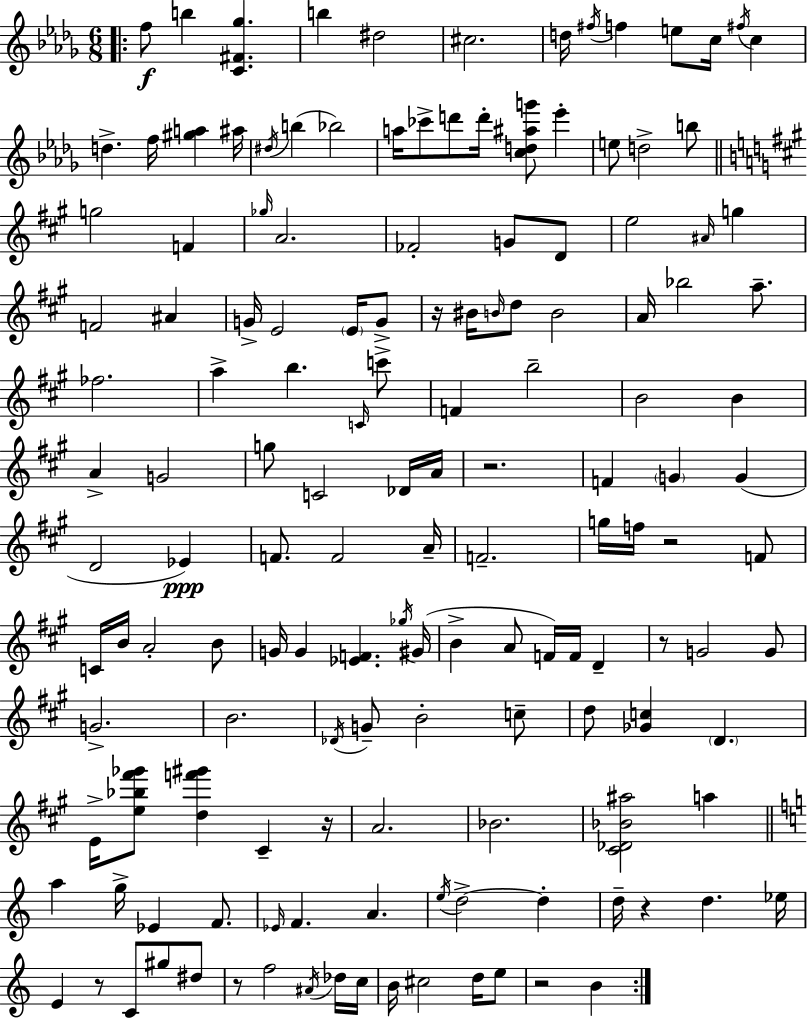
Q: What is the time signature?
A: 6/8